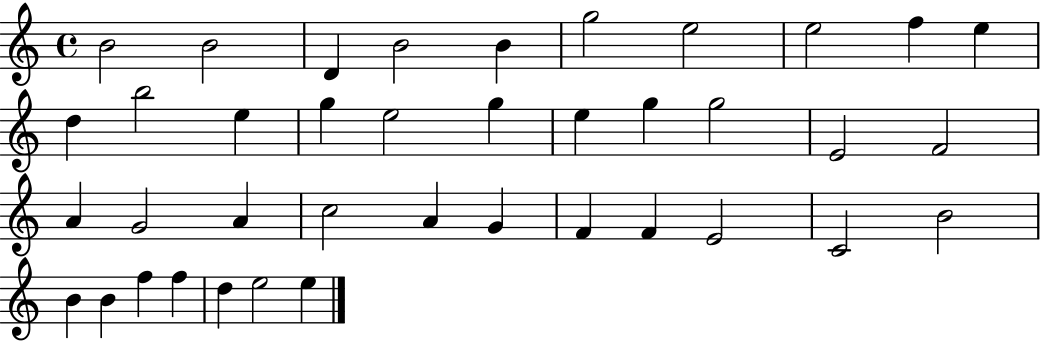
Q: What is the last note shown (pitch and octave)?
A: E5